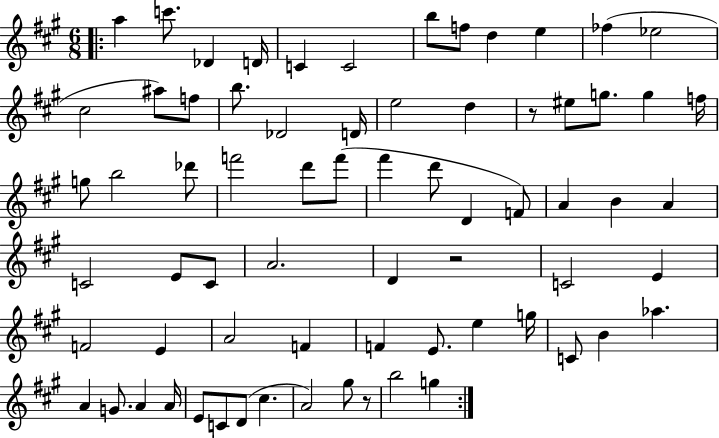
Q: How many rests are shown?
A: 3